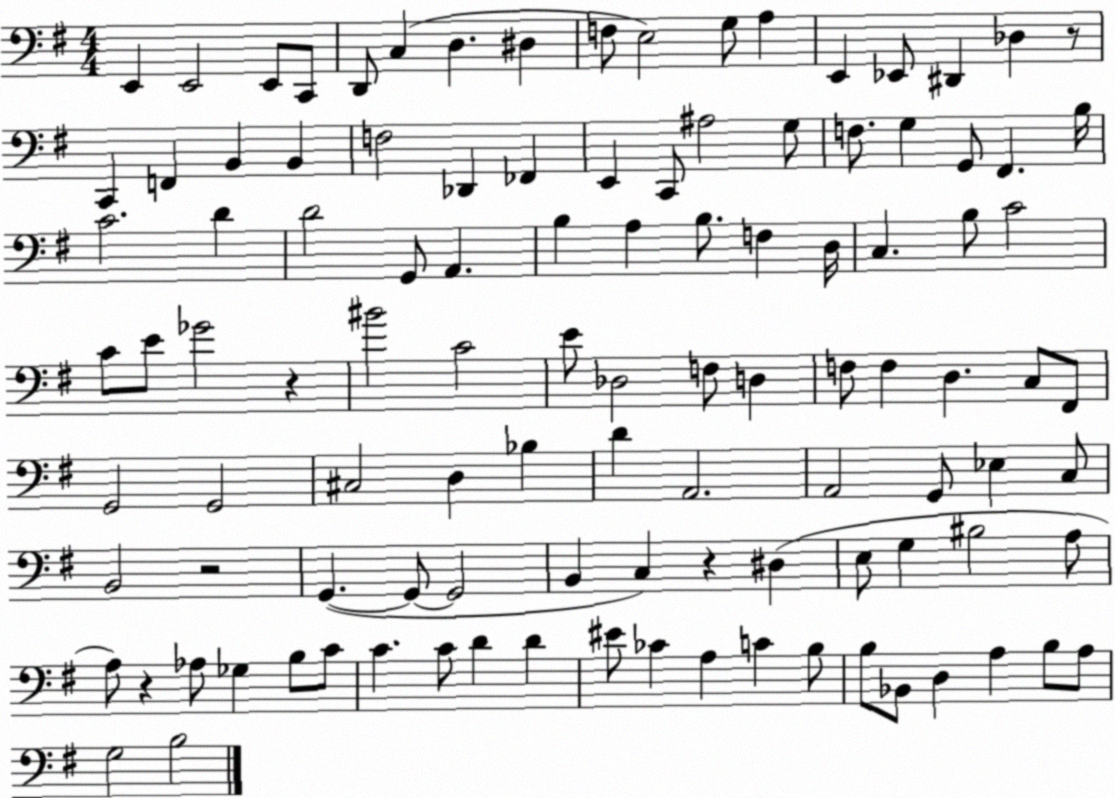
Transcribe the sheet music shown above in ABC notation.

X:1
T:
M:4/4
L:1/8
K:G clef=bass
E,,2 E,,4 E,, C,, | D,, (C,2 D,3 ^D,2 | =F, E,4) G, A,2 | E,,2 _E,, ^D,,2 _D,2 z |
C,,2 =F,,2 B,,2 B,,2 | =F,4 _D,,2 _F,,2 | E,,2 C,, ^A,4 G, | =F,3/2 G,2 G,, ^F,,3 B,/2 |
C6 D2 | D4 G,, A,,3 | B,2 A,2 B,3/2 =F,2 D,/2 | C,3 B, C4 |
C E _G4 z2 | ^B4 C4 | E _D,4 =F, =D,2 | =F, =F,2 D,3 C, ^F,, |
G,,4 G,,4 | ^C,4 D,2 _B,2 | D2 A,,6 | A,,4 G,, _E,2 C, |
B,,4 z4 | (G,,3- G,,- G,,4 | B,,2 C,2) z2 (^D,2 | E, G,2 ^B,4 A, |
A,) z2 _A, _G,2 B, C | C3 C D2 D2 | ^E _C2 A,2 =C2 B, | B, _B,, D,2 A,2 =B, A, |
G,4 B,4 |]